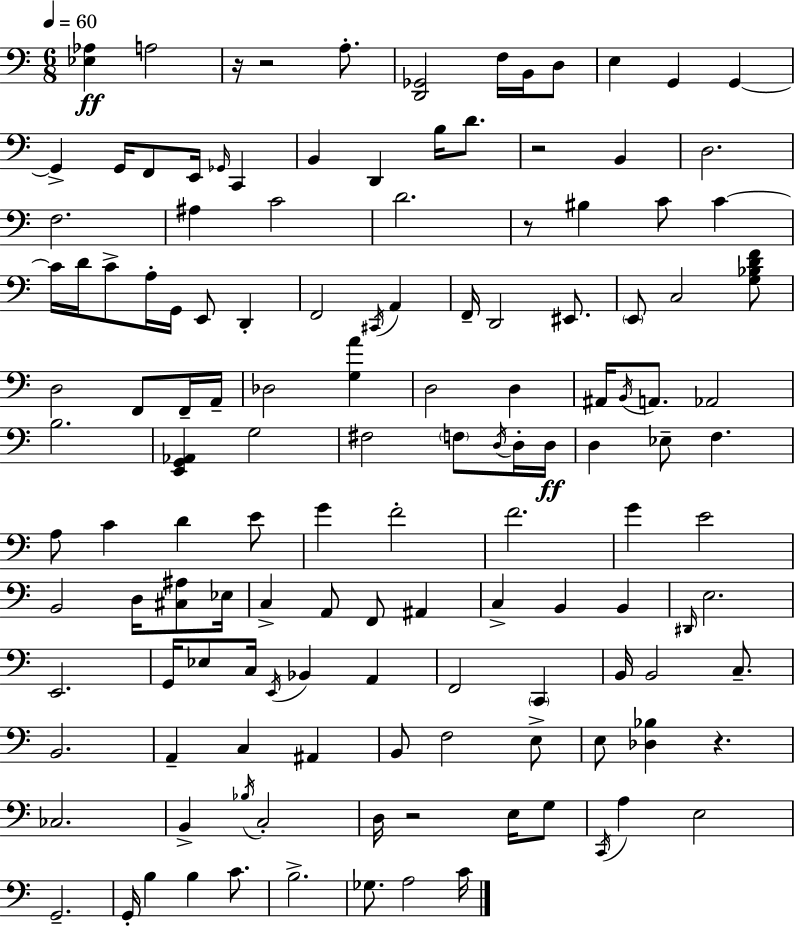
{
  \clef bass
  \numericTimeSignature
  \time 6/8
  \key a \minor
  \tempo 4 = 60
  <ees aes>4\ff a2 | r16 r2 a8.-. | <d, ges,>2 f16 b,16 d8 | e4 g,4 g,4~ | \break g,4-> g,16 f,8 e,16 \grace { ges,16 } c,4 | b,4 d,4 b16 d'8. | r2 b,4 | d2. | \break f2. | ais4 c'2 | d'2. | r8 bis4 c'8 c'4~ | \break c'16 d'16 c'8-> a16-. g,16 e,8 d,4-. | f,2 \acciaccatura { cis,16 } a,4 | f,16-- d,2 eis,8. | \parenthesize e,8 c2 <g bes d' f'>8 | \break d2 f,8 f,16-- a,16-- | des2 <g a'>4 | d2 d4 | ais,16 \acciaccatura { b,16 } a,8. aes,2 | \break b2. | <e, g, aes,>4 g2 | fis2 \parenthesize f8 \acciaccatura { d16 } d16-. d16\ff | d4 ees8-- f4. | \break a8 c'4 d'4 e'8 | g'4 f'2-. | f'2. | g'4 e'2 | \break b,2 d16 <cis ais>8 ees16 | c4-> a,8 f,8 ais,4 | c4-> b,4 b,4 | \grace { dis,16 } e2. | \break e,2. | g,16 ees8 c16 \acciaccatura { e,16 } bes,4 a,4 | f,2 \parenthesize c,4 | b,16 b,2 c8.-- | \break b,2. | a,4-- c4 ais,4 | b,8 f2 e8-> | e8 <des bes>4 r4. | \break ces2. | b,4-> \acciaccatura { bes16 } c2-. | d16 r2 e16 g8 | \acciaccatura { c,16 } a4 e2 | \break g,2.-- | g,16-. b4 b4 c'8. | b2.-> | ges8. a2 c'16 | \break \bar "|."
}